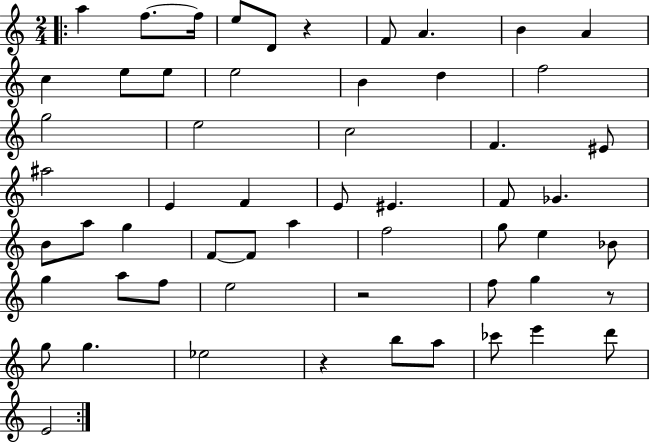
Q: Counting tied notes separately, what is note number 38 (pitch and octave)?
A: Bb4